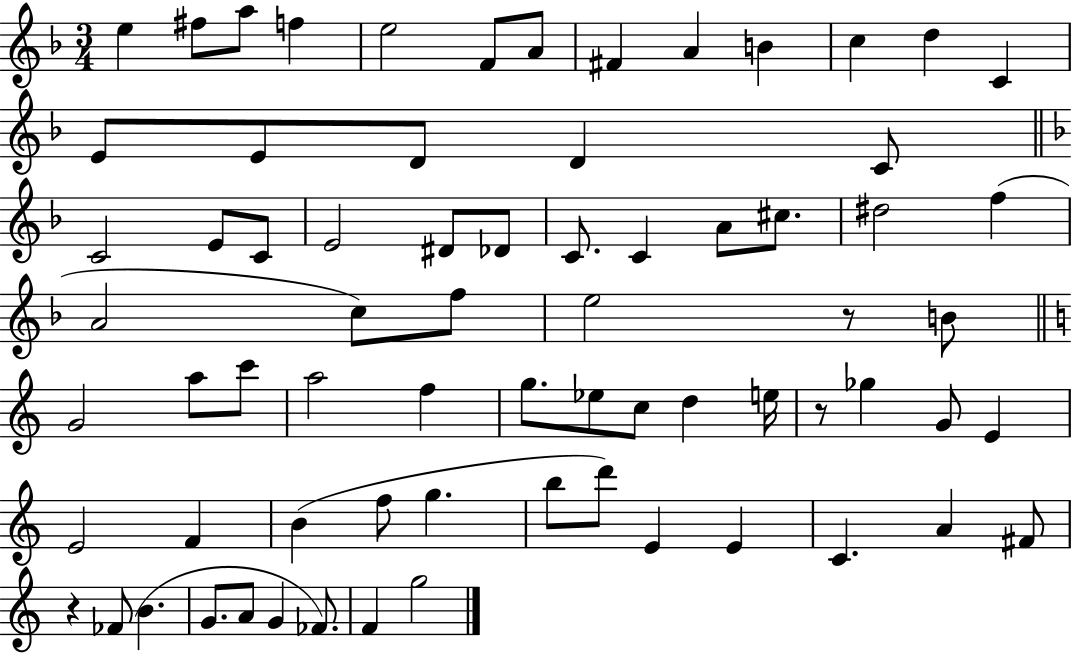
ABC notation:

X:1
T:
M:3/4
L:1/8
K:F
e2 ^f a =f2 | e4 F A | ^F2 A2 =B2 | c2 d2 C2 |
E E D D2 C ||
K:F
C4 E C | E4 ^D _D | C3/2 C2 A ^c3/2 | ^d4 (f2 |
A4 c) f | e4 z =B ||
K:Am
G4 a c' | a4 f2 | g3/2 _e c d2 =e/2 | z _g2 =G E2 |
E4 F2 | (B2 f g3 | b d') E2 E2 | C3 A2 ^F |
z2 (_F B3 | G3/2 A G2 _F3/2) | F2 g4 |]